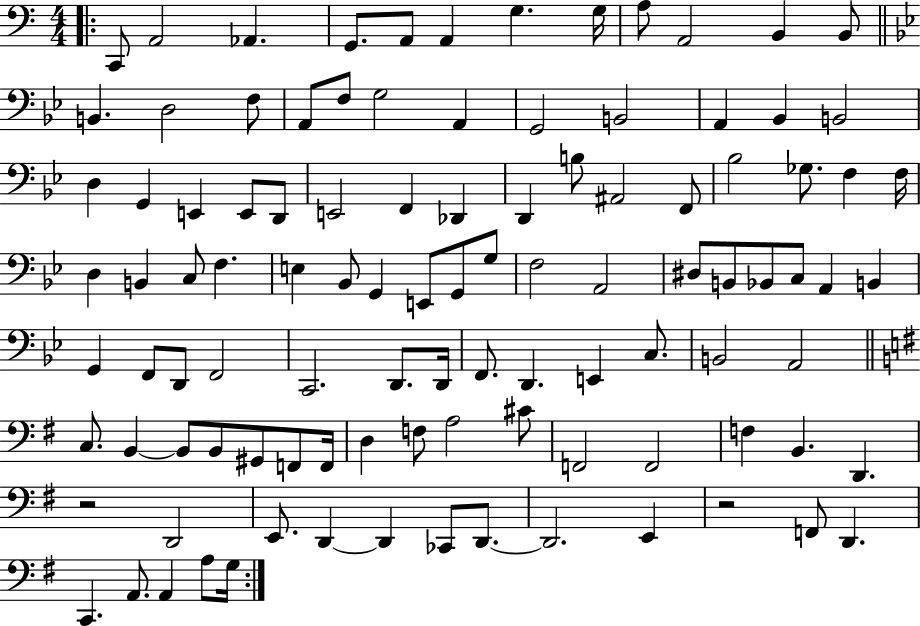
{
  \clef bass
  \numericTimeSignature
  \time 4/4
  \key c \major
  \repeat volta 2 { \bar ".|:" c,8 a,2 aes,4. | g,8. a,8 a,4 g4. g16 | a8 a,2 b,4 b,8 | \bar "||" \break \key g \minor b,4. d2 f8 | a,8 f8 g2 a,4 | g,2 b,2 | a,4 bes,4 b,2 | \break d4 g,4 e,4 e,8 d,8 | e,2 f,4 des,4 | d,4 b8 ais,2 f,8 | bes2 ges8. f4 f16 | \break d4 b,4 c8 f4. | e4 bes,8 g,4 e,8 g,8 g8 | f2 a,2 | dis8 b,8 bes,8 c8 a,4 b,4 | \break g,4 f,8 d,8 f,2 | c,2. d,8. d,16 | f,8. d,4. e,4 c8. | b,2 a,2 | \break \bar "||" \break \key g \major c8. b,4~ b,8 b,8 gis,8 f,8 f,16 | d4 f8 a2 cis'8 | f,2 f,2 | f4 b,4. d,4. | \break r2 d,2 | e,8. d,4~ d,4 ces,8 d,8.~ | d,2. e,4 | r2 f,8 d,4. | \break c,4. a,8. a,4 a8 g16 | }
}